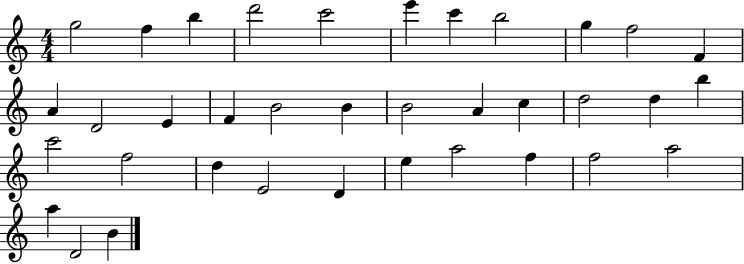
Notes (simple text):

G5/h F5/q B5/q D6/h C6/h E6/q C6/q B5/h G5/q F5/h F4/q A4/q D4/h E4/q F4/q B4/h B4/q B4/h A4/q C5/q D5/h D5/q B5/q C6/h F5/h D5/q E4/h D4/q E5/q A5/h F5/q F5/h A5/h A5/q D4/h B4/q